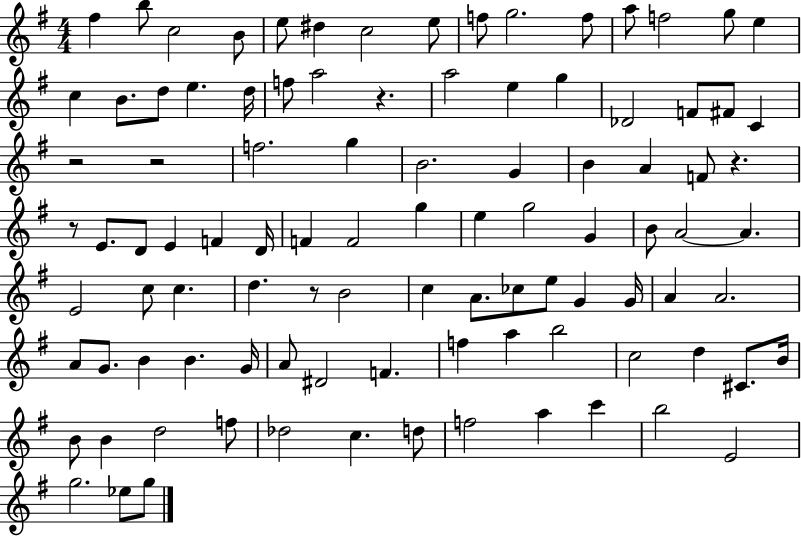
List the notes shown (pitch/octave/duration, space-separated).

F#5/q B5/e C5/h B4/e E5/e D#5/q C5/h E5/e F5/e G5/h. F5/e A5/e F5/h G5/e E5/q C5/q B4/e. D5/e E5/q. D5/s F5/e A5/h R/q. A5/h E5/q G5/q Db4/h F4/e F#4/e C4/q R/h R/h F5/h. G5/q B4/h. G4/q B4/q A4/q F4/e R/q. R/e E4/e. D4/e E4/q F4/q D4/s F4/q F4/h G5/q E5/q G5/h G4/q B4/e A4/h A4/q. E4/h C5/e C5/q. D5/q. R/e B4/h C5/q A4/e. Cb5/e E5/e G4/q G4/s A4/q A4/h. A4/e G4/e. B4/q B4/q. G4/s A4/e D#4/h F4/q. F5/q A5/q B5/h C5/h D5/q C#4/e. B4/s B4/e B4/q D5/h F5/e Db5/h C5/q. D5/e F5/h A5/q C6/q B5/h E4/h G5/h. Eb5/e G5/e